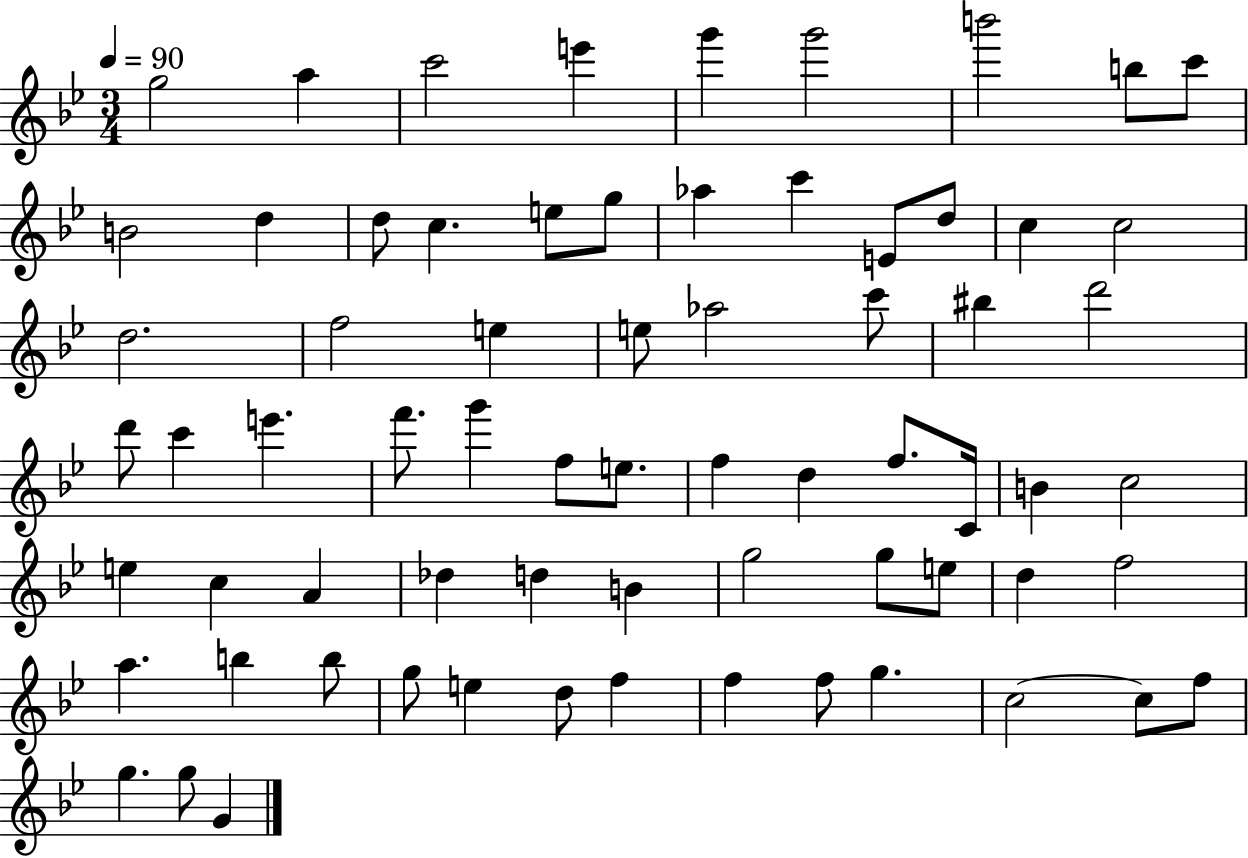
G5/h A5/q C6/h E6/q G6/q G6/h B6/h B5/e C6/e B4/h D5/q D5/e C5/q. E5/e G5/e Ab5/q C6/q E4/e D5/e C5/q C5/h D5/h. F5/h E5/q E5/e Ab5/h C6/e B#5/q D6/h D6/e C6/q E6/q. F6/e. G6/q F5/e E5/e. F5/q D5/q F5/e. C4/s B4/q C5/h E5/q C5/q A4/q Db5/q D5/q B4/q G5/h G5/e E5/e D5/q F5/h A5/q. B5/q B5/e G5/e E5/q D5/e F5/q F5/q F5/e G5/q. C5/h C5/e F5/e G5/q. G5/e G4/q